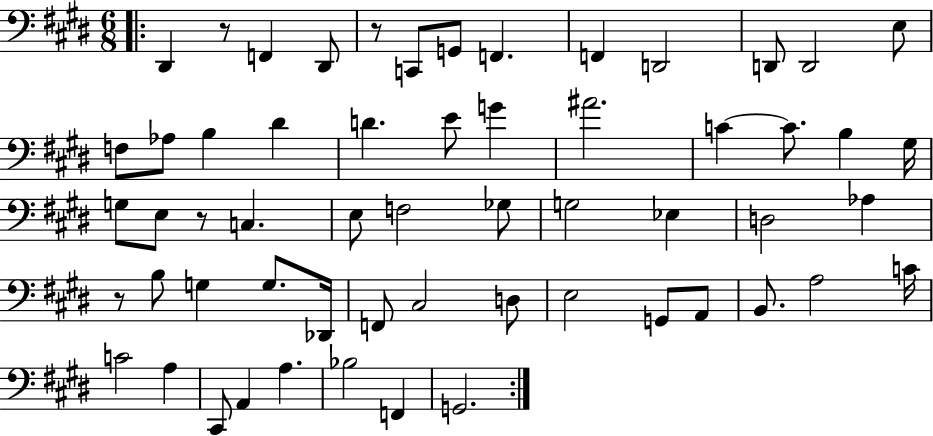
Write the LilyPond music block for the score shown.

{
  \clef bass
  \numericTimeSignature
  \time 6/8
  \key e \major
  \repeat volta 2 { \bar ".|:" dis,4 r8 f,4 dis,8 | r8 c,8 g,8 f,4. | f,4 d,2 | d,8 d,2 e8 | \break f8 aes8 b4 dis'4 | d'4. e'8 g'4 | ais'2. | c'4~ c'8. b4 gis16 | \break g8 e8 r8 c4. | e8 f2 ges8 | g2 ees4 | d2 aes4 | \break r8 b8 g4 g8. des,16 | f,8 cis2 d8 | e2 g,8 a,8 | b,8. a2 c'16 | \break c'2 a4 | cis,8 a,4 a4. | bes2 f,4 | g,2. | \break }
}